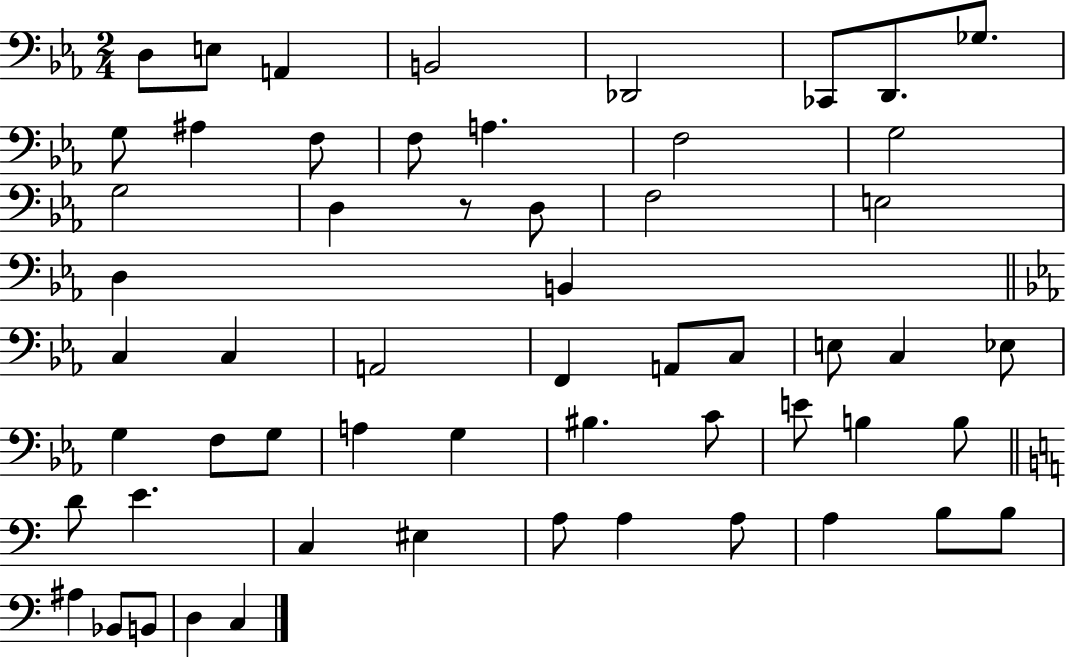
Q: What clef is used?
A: bass